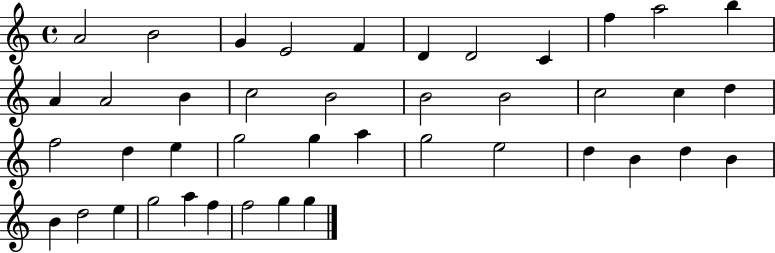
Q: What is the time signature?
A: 4/4